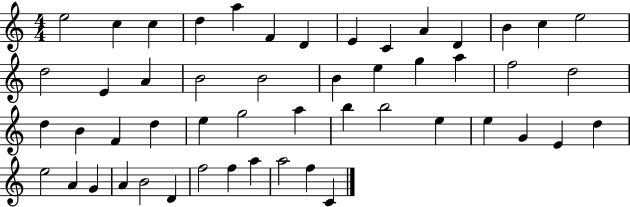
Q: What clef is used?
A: treble